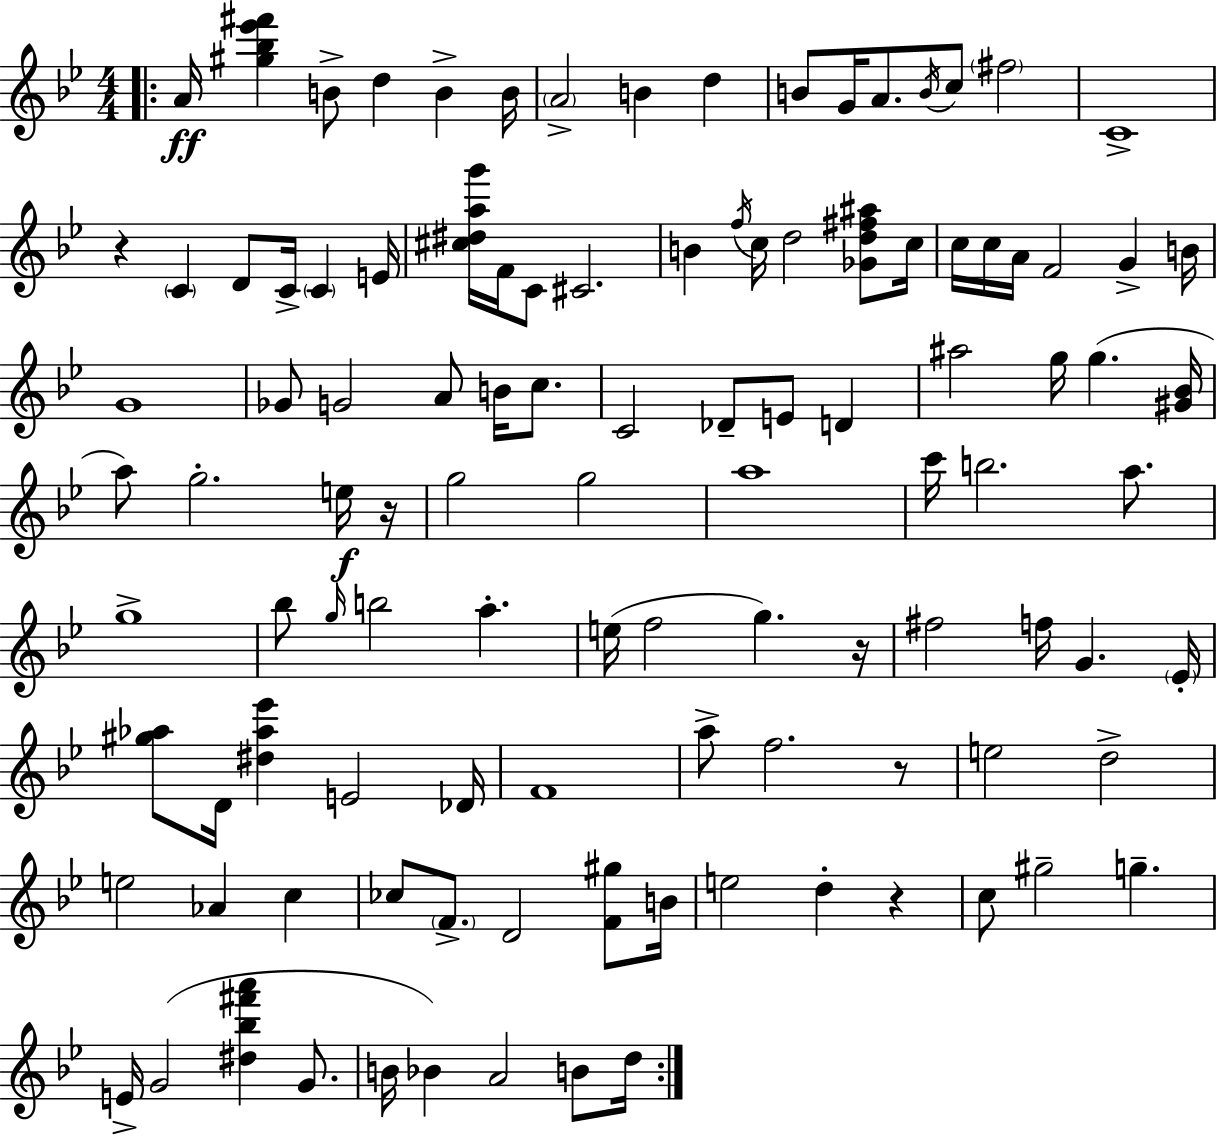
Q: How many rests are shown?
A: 5